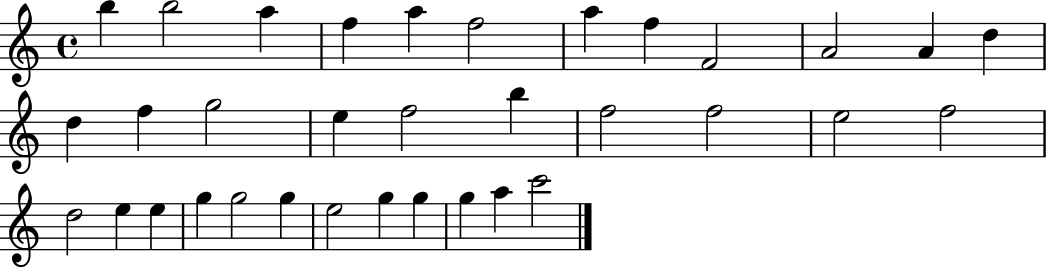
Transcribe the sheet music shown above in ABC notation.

X:1
T:
M:C
L:1/8
K:C
b2 b4 a2 | f2 a2 f4 | a2 f2 F4 | A4 A2 d2 |
d2 f2 g4 | e2 f4 b2 | f4 f4 | e4 f4 |
d4 e2 e2 | g2 g4 g2 | e4 g2 g2 | g2 a2 c'4 |]